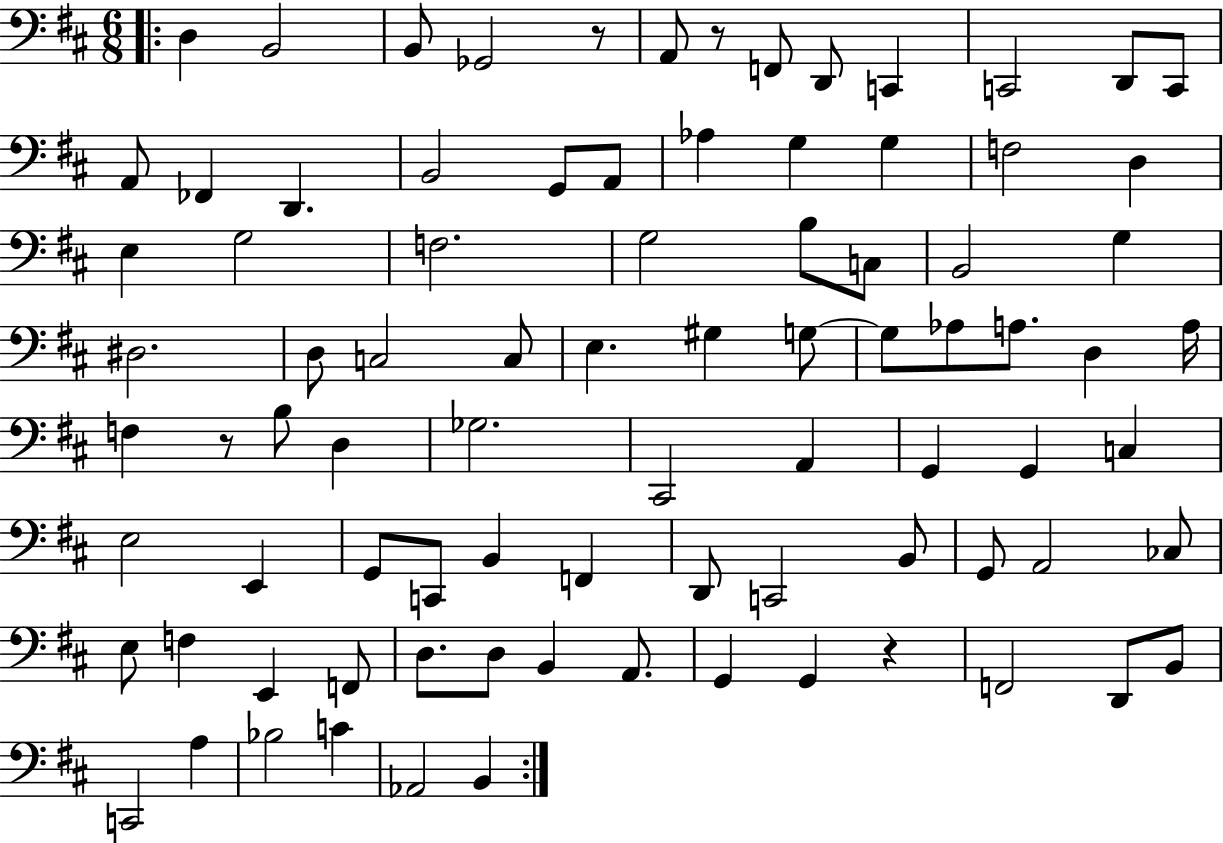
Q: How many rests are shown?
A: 4